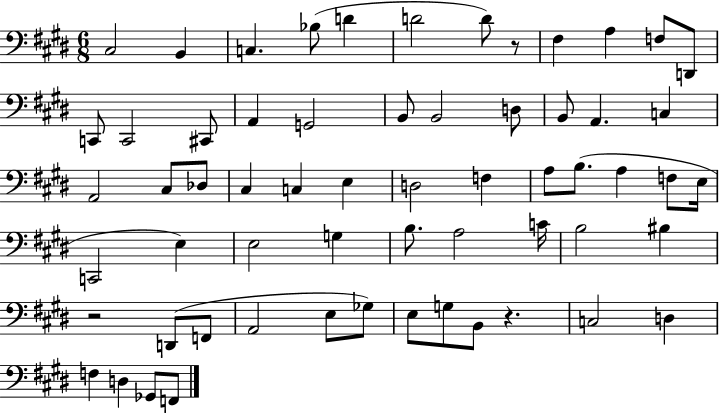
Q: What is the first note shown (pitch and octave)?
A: C#3